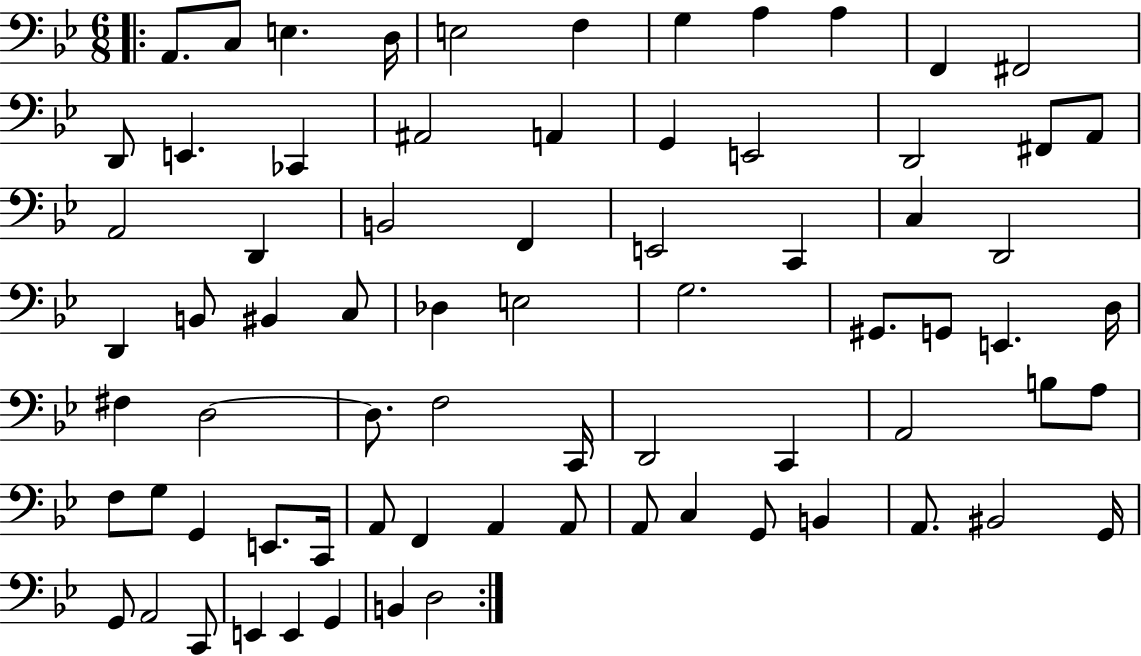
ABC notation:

X:1
T:
M:6/8
L:1/8
K:Bb clef=bass
|: A,,3/2 C, =E,3 D,/2 | =E,4 F,2 | G,2 A,2 A,2 | F,,2 ^F,,4 |
D,, =E,,3 _C,,2 | ^A,,4 =A,,2 | G,,2 =E,,4 | D,,4 ^F,, A,, |
A,,4 D,,2 | =B,,4 F,,2 | =E,,4 C,,2 | C,2 D,,4 |
D,,2 =B,, ^B,,2 C, | _D,2 =E,4 | G,6 | ^G,,3/2 =G,, =E,,3 D,/2 |
^F,2 D,4- | D,3/2 F,4 C,,/2 | D,,4 C,,2 | A,,4 =B, A, |
F, G, G,,2 =E,,3/2 C,,/2 | A,, F,,2 A,,2 A,, | A,, C,2 G,, =B,,2 | A,,3/2 ^B,,4 G,,/2 |
G,, A,,4 C,, | =E,,2 =E,,2 G,,2 | =B,,2 D,4 :|